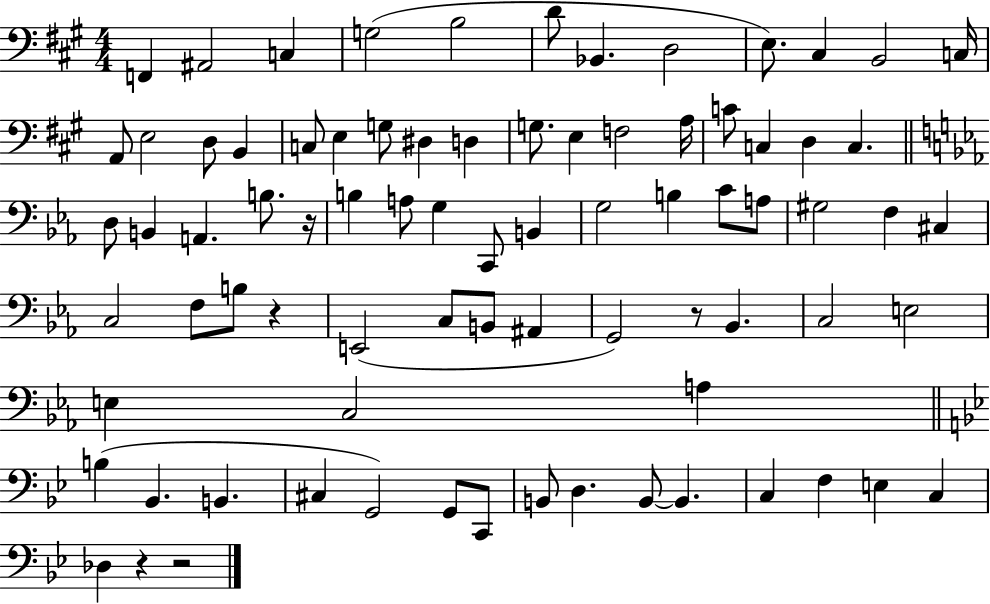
X:1
T:
M:4/4
L:1/8
K:A clef=bass
=F,,2 ^A,,4 =C,2 | (=G,4 B,4 | D _B,,3 D,4 | E,3/2) C,2 B,,4 =C,/2 |
A,, E,4 D, B,,2 | =C, E,2 =G, ^D,2 =D,2 | =G,3/2 E,2 =F,4 A,/2 | =C =C,2 D,2 =C,3 ||
K:Cm clef=bass
D, =B,,2 =A,,3 =B,3/2 z/2 | =B,2 =A, G,2 C,, =B,,2 | G,4 =B,2 C =A, | ^G,4 F,2 ^C,2 |
C,4 F, =B, z2 | (=E,,4 C, =B,, ^A,,2 | G,,4) z B,,3 | C,4 =E,4 |
=E,2 C,4 =A,2 ||
K:Gm clef=bass
(=B,2 _B,,3 =B,,3 | ^C,2 G,,4) G,, =C,, | =B,, D,3 =B,,- =B,,3 | C,2 F,2 =E,2 C,2 |
_D,2 z2 z4 |]